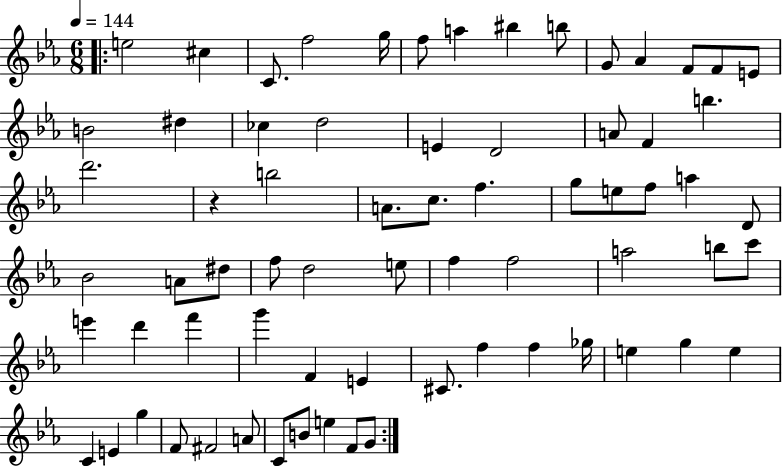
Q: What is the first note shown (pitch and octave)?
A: E5